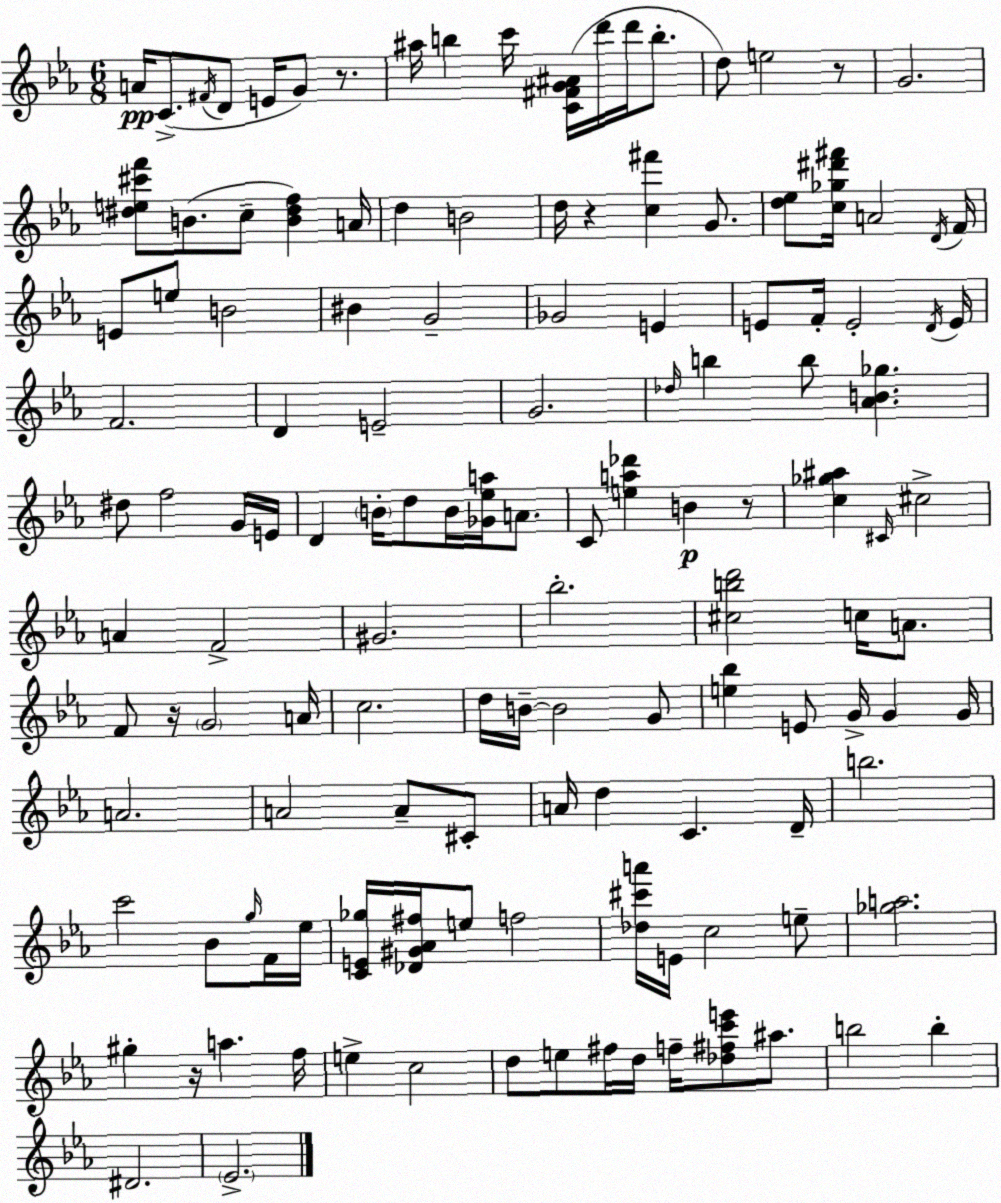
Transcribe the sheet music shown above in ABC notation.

X:1
T:
M:6/8
L:1/8
K:Cm
!pp!=A/2 (!accent!C3/2 {/^F/2} D =E/2 G) z3/2 | ^a/2 =b2 c'/2 ([C^FG^A]/2 d'/2 d'/2 .=b3/2 | d) =e4 z | G6 |
[^d=e^c'f'] (=B3/2 !tenuto!=c [=B^df]2) =A/2 | d2 =B4 | d/2 z2 [c^f']2 G3/2 | [de] [c_g^d'^f']/2 =A4 {/=D/2} =F/2 |
=E =e =B4 | ^B2 !tenuto!G4 | _G4 =E2 | =E .F/2 .=E4 {/D/2} =E/2 |
F6 | D2 !tenuto!=E4 | G6 | {_d/2} =b2 =b [A=B_g]3 |
^d f4 G/2 =E/2 | D2 .=B/2 d =B/2 [_Ge=a]/2 =A3/2 | C [=e=a_d']2 !p!=B2 z | [c_g^a]2 {^C/2} !accent!^c4 |
=A2 !accent!F4 | ^G6 | .b6 | [^c=bd']4 =c/2 =A3/2 |
F z/2 G4 =A/2 | c6 | d/2 !tenuto!=B/2- =B4 G | [=eb]2 =E !accent!G/2 G2 G/2 |
=A6 | =A4 !tenuto!=A .^C | =A/2 d2 C3 !tenuto!D/2 | =b6 |
c'4 B {g/2} F/2 e/2 | [C=E_g]/2 [_D^GA^f]/2 =e =f4 | [_d^c'=a']/2 =E/2 =c4 !tenuto!=e | [_g=a]6 |
.^g2 z/2 =a3 f/2 | !accent!=e2 c4 | d =e ^f/2 d/2 !tenuto!=f/2 [_d^fc'=e'] ^a3/2 | =b4 .=b2 |
^D6 | !accent!E6 |]